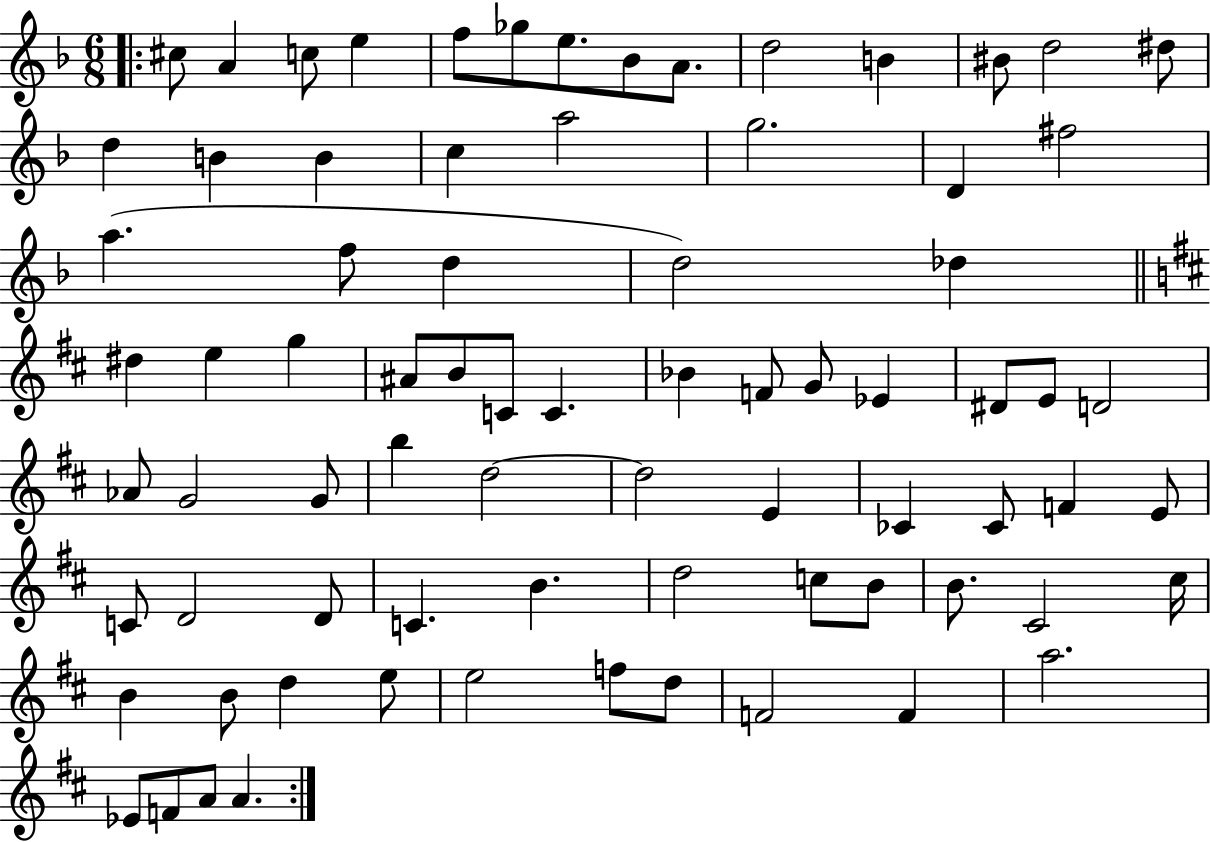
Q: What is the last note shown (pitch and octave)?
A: A4